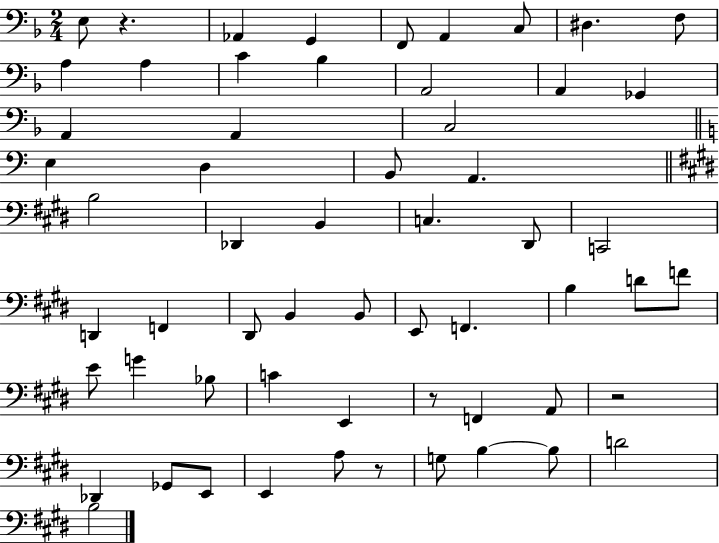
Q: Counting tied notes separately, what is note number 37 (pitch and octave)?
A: D4